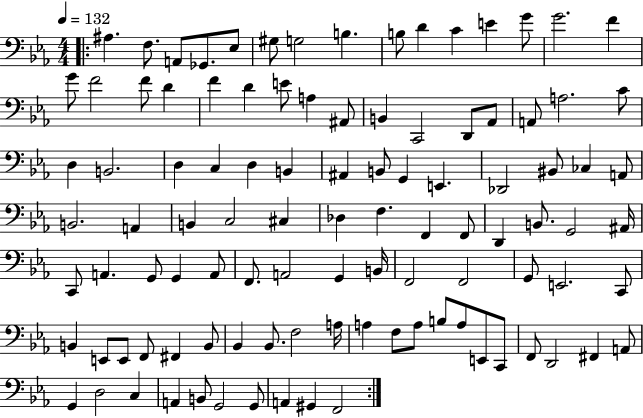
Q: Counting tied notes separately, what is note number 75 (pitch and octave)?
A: E2